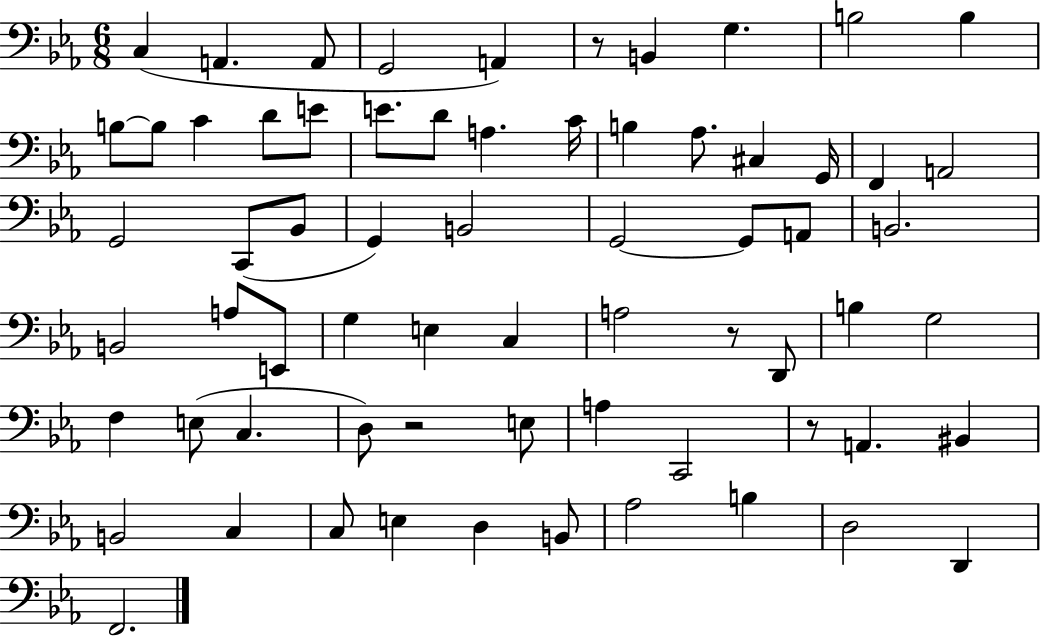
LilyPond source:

{
  \clef bass
  \numericTimeSignature
  \time 6/8
  \key ees \major
  c4( a,4. a,8 | g,2 a,4) | r8 b,4 g4. | b2 b4 | \break b8~ b8 c'4 d'8 e'8 | e'8. d'8 a4. c'16 | b4 aes8. cis4 g,16 | f,4 a,2 | \break g,2 c,8( bes,8 | g,4) b,2 | g,2~ g,8 a,8 | b,2. | \break b,2 a8 e,8 | g4 e4 c4 | a2 r8 d,8 | b4 g2 | \break f4 e8( c4. | d8) r2 e8 | a4 c,2 | r8 a,4. bis,4 | \break b,2 c4 | c8 e4 d4 b,8 | aes2 b4 | d2 d,4 | \break f,2. | \bar "|."
}